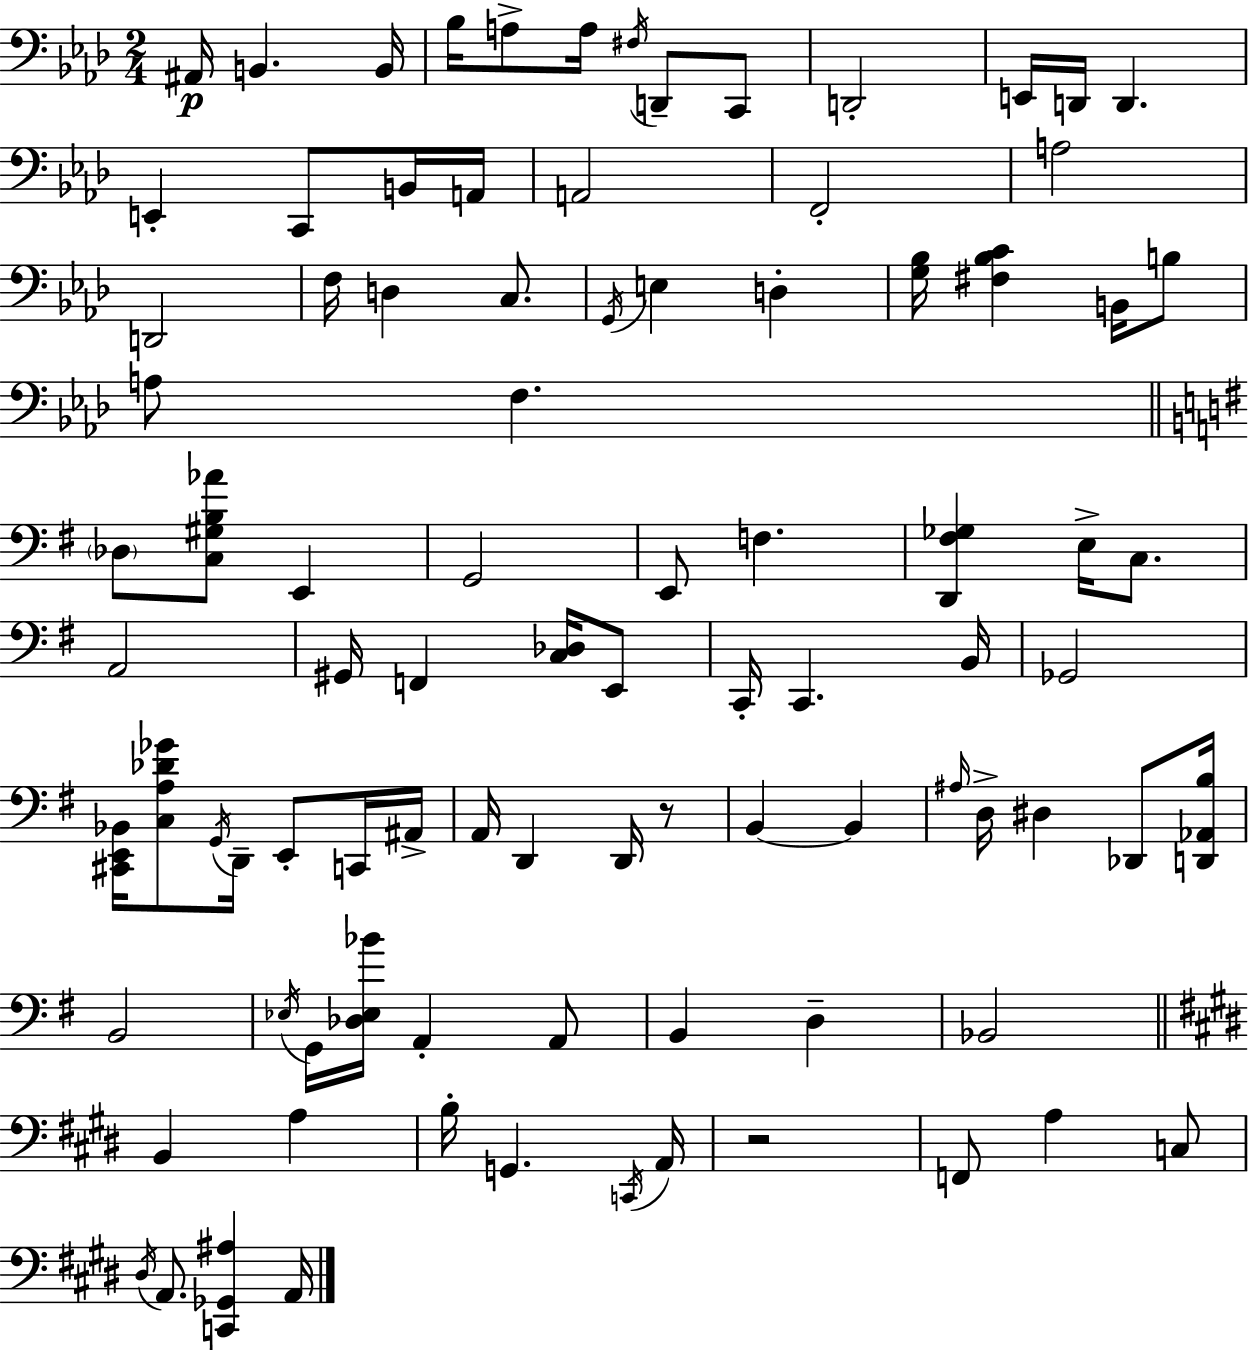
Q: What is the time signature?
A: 2/4